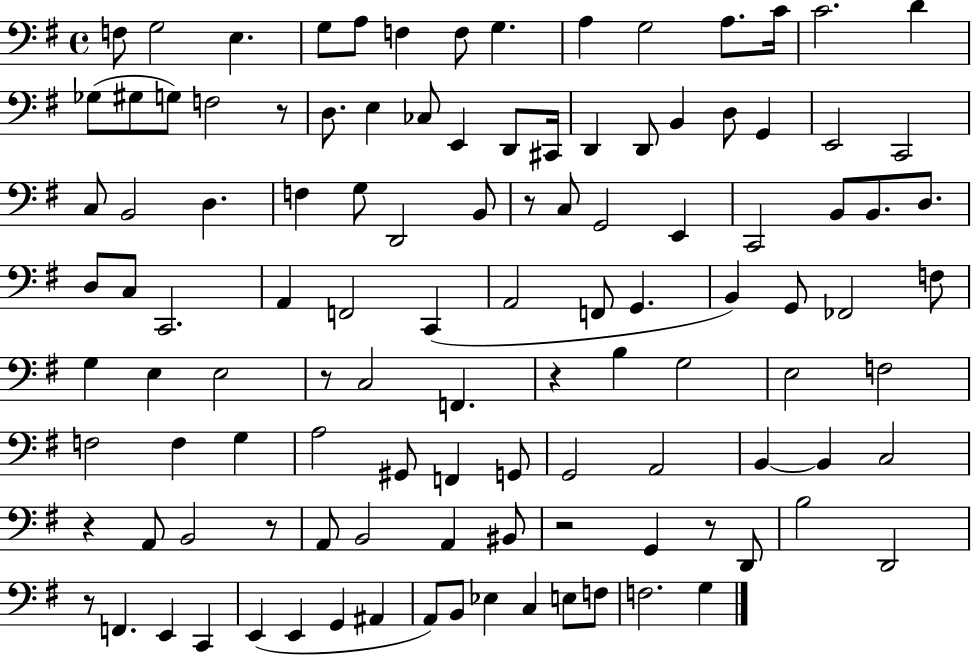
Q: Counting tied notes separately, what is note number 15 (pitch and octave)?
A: Gb3